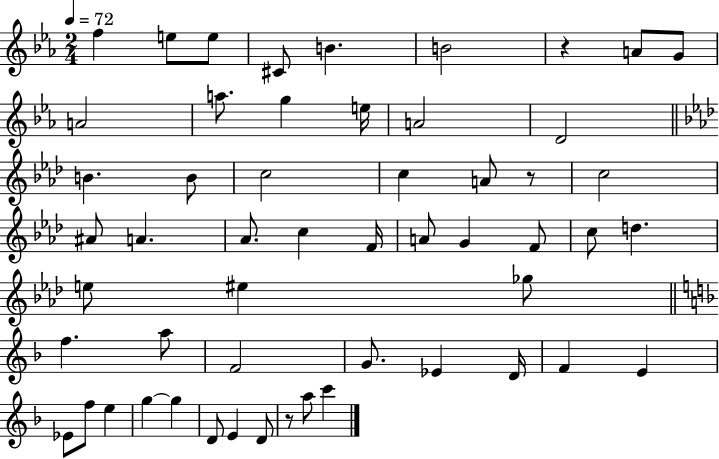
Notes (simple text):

F5/q E5/e E5/e C#4/e B4/q. B4/h R/q A4/e G4/e A4/h A5/e. G5/q E5/s A4/h D4/h B4/q. B4/e C5/h C5/q A4/e R/e C5/h A#4/e A4/q. Ab4/e. C5/q F4/s A4/e G4/q F4/e C5/e D5/q. E5/e E#5/q Gb5/e F5/q. A5/e F4/h G4/e. Eb4/q D4/s F4/q E4/q Eb4/e F5/e E5/q G5/q G5/q D4/e E4/q D4/e R/e A5/e C6/q